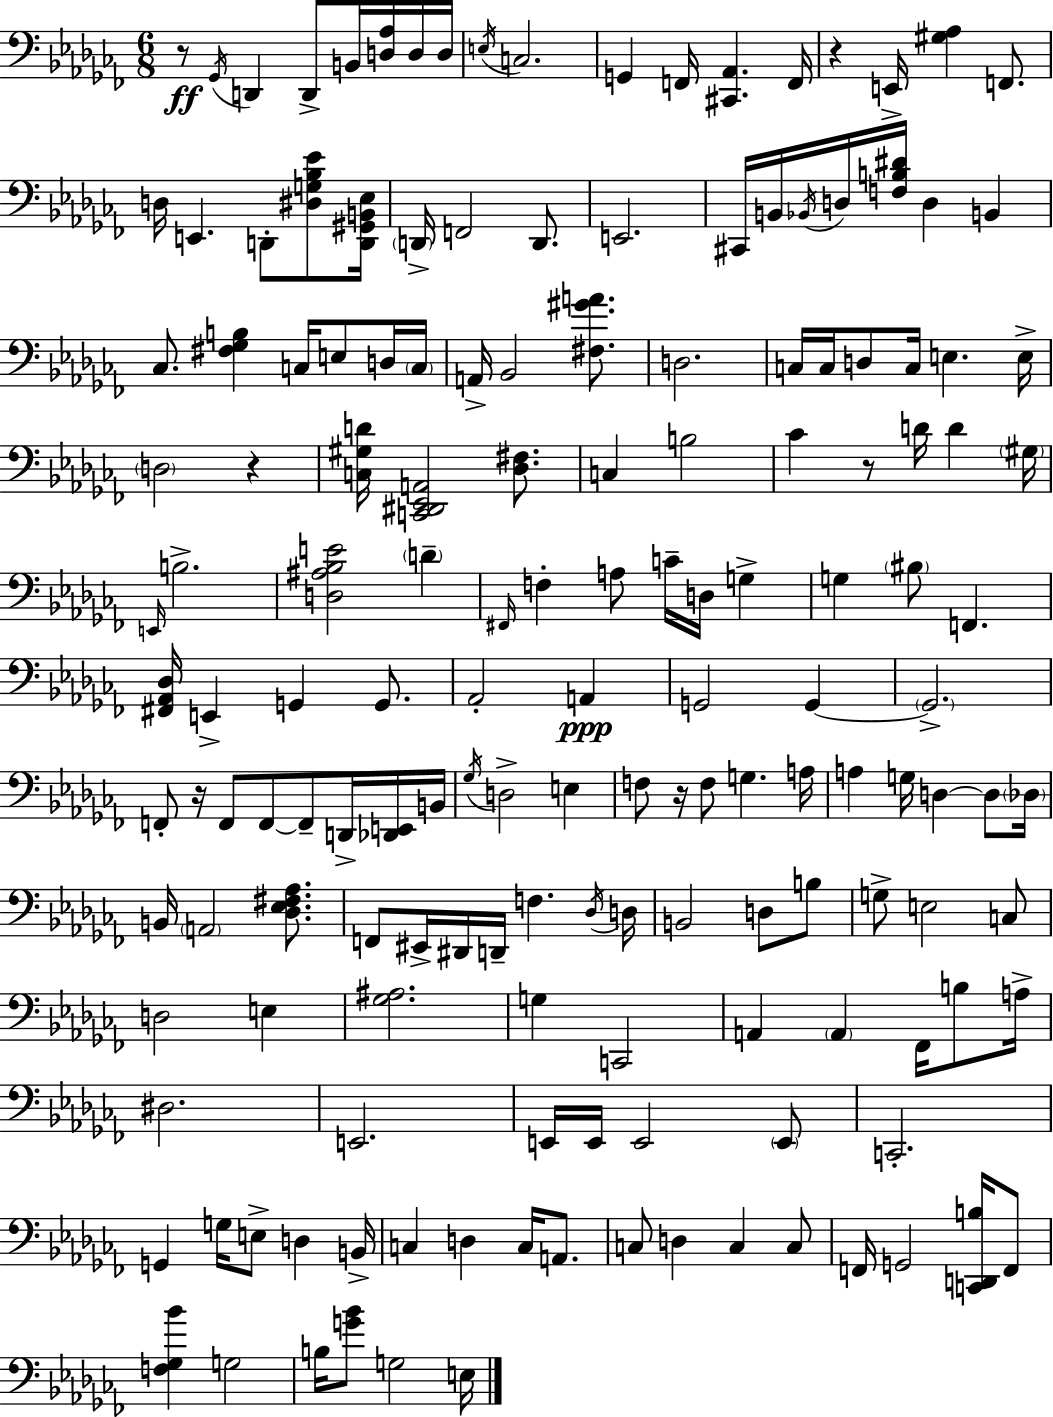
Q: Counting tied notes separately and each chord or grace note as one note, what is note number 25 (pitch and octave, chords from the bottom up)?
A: E2